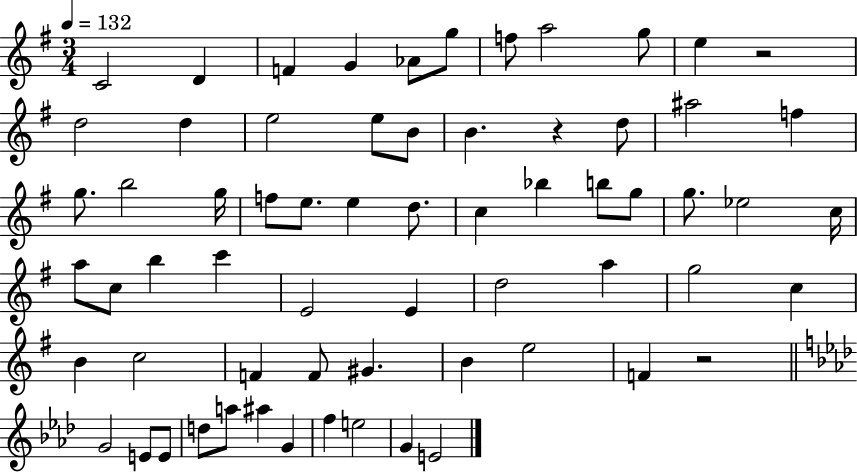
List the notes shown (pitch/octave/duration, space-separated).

C4/h D4/q F4/q G4/q Ab4/e G5/e F5/e A5/h G5/e E5/q R/h D5/h D5/q E5/h E5/e B4/e B4/q. R/q D5/e A#5/h F5/q G5/e. B5/h G5/s F5/e E5/e. E5/q D5/e. C5/q Bb5/q B5/e G5/e G5/e. Eb5/h C5/s A5/e C5/e B5/q C6/q E4/h E4/q D5/h A5/q G5/h C5/q B4/q C5/h F4/q F4/e G#4/q. B4/q E5/h F4/q R/h G4/h E4/e E4/e D5/e A5/e A#5/q G4/q F5/q E5/h G4/q E4/h